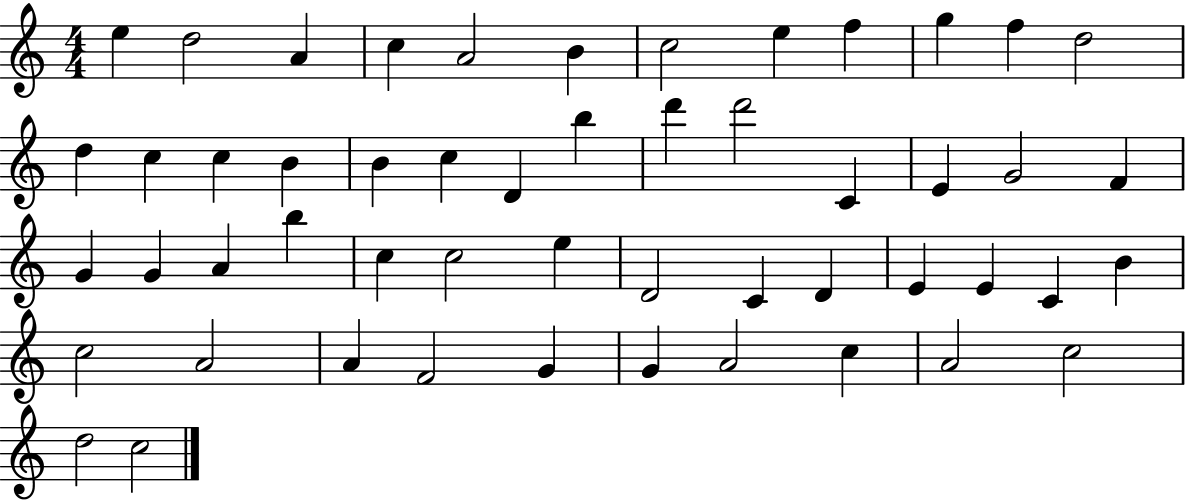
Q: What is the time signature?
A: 4/4